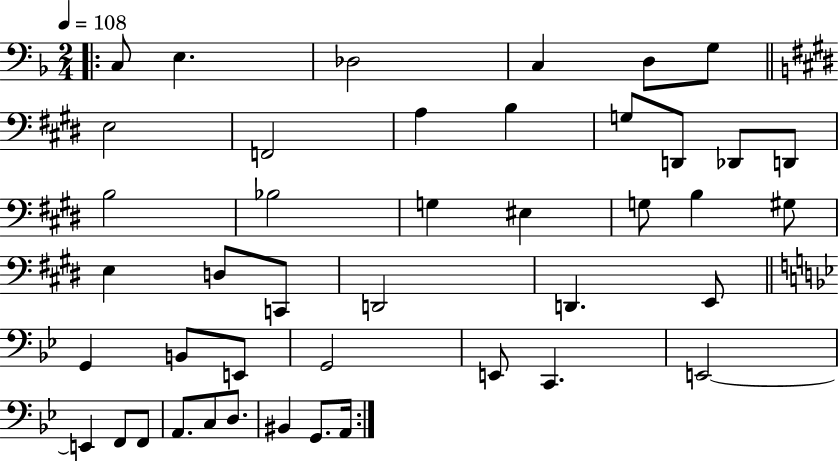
X:1
T:
M:2/4
L:1/8
Q:1/4=108
K:F clef=bass
|: C, E,3 | _D,4 | C,2 D, G, ||
K:E clef=bass
E,4 | =F,,4 | A,2 B,2 | =G, =D,, _D,, =D,, |
B,4 | _B,4 | =G,2 ^E,2 | =G, B,2 ^G, |
E,2 =D, =C,, | =D,,4 | =D,,3 E,, ||
K:Gm clef=bass
G,,2 =B,, =E,, | G,,4 | =E,, C,,3 | =E,,4- |
=E,,2 F,, F,, | A,,3/2 C, D,3/2 | ^B,,2 G,,3/2 A,,/2 :|